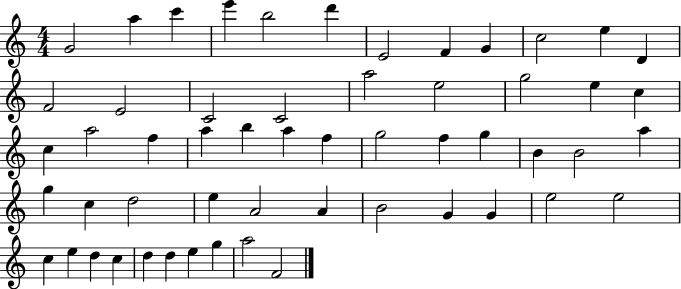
{
  \clef treble
  \numericTimeSignature
  \time 4/4
  \key c \major
  g'2 a''4 c'''4 | e'''4 b''2 d'''4 | e'2 f'4 g'4 | c''2 e''4 d'4 | \break f'2 e'2 | c'2 c'2 | a''2 e''2 | g''2 e''4 c''4 | \break c''4 a''2 f''4 | a''4 b''4 a''4 f''4 | g''2 f''4 g''4 | b'4 b'2 a''4 | \break g''4 c''4 d''2 | e''4 a'2 a'4 | b'2 g'4 g'4 | e''2 e''2 | \break c''4 e''4 d''4 c''4 | d''4 d''4 e''4 g''4 | a''2 f'2 | \bar "|."
}